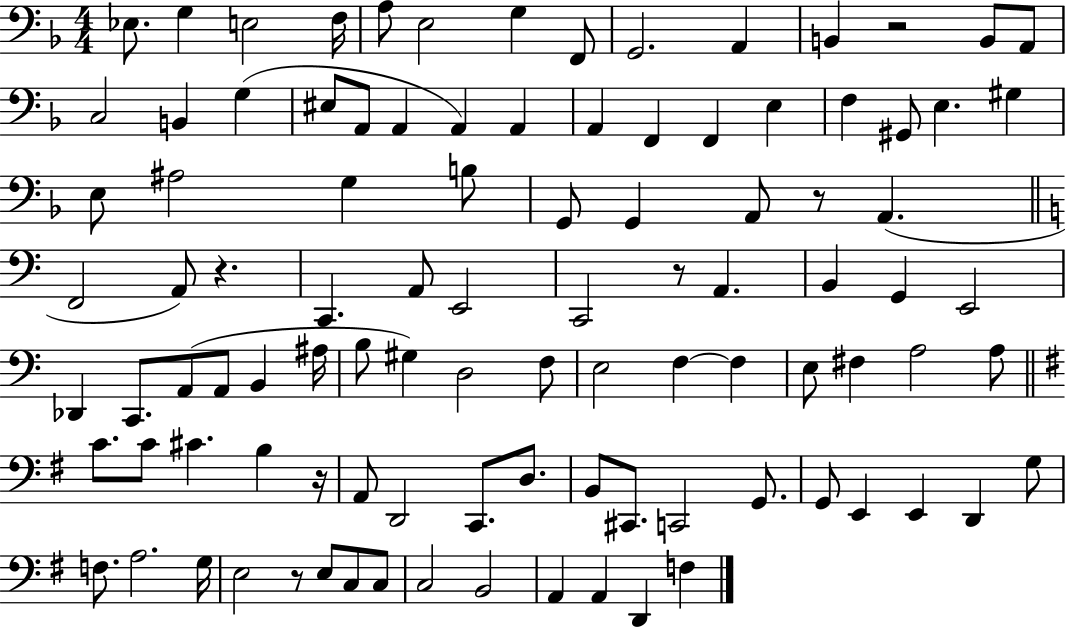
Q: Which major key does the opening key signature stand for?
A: F major